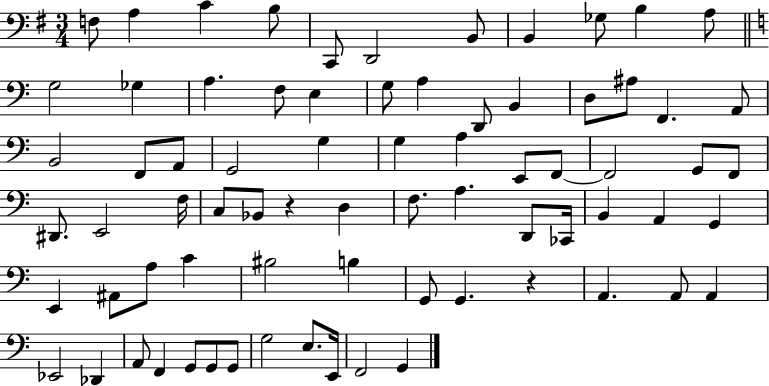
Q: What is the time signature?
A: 3/4